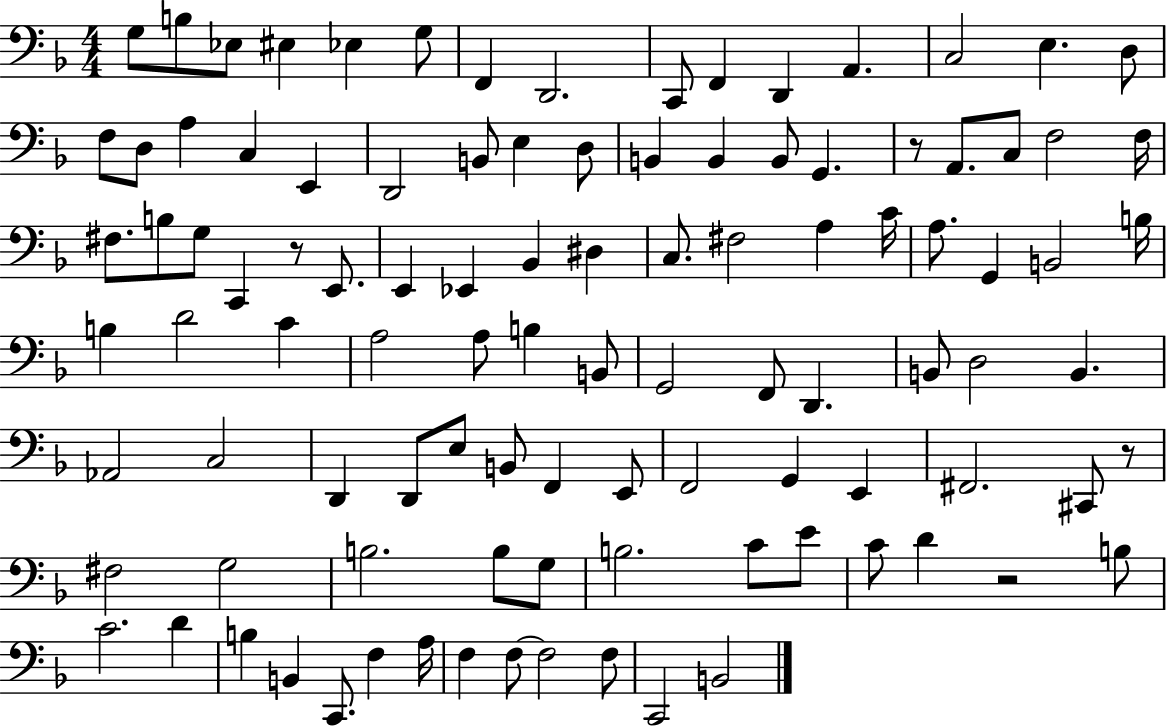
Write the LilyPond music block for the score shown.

{
  \clef bass
  \numericTimeSignature
  \time 4/4
  \key f \major
  g8 b8 ees8 eis4 ees4 g8 | f,4 d,2. | c,8 f,4 d,4 a,4. | c2 e4. d8 | \break f8 d8 a4 c4 e,4 | d,2 b,8 e4 d8 | b,4 b,4 b,8 g,4. | r8 a,8. c8 f2 f16 | \break fis8. b8 g8 c,4 r8 e,8. | e,4 ees,4 bes,4 dis4 | c8. fis2 a4 c'16 | a8. g,4 b,2 b16 | \break b4 d'2 c'4 | a2 a8 b4 b,8 | g,2 f,8 d,4. | b,8 d2 b,4. | \break aes,2 c2 | d,4 d,8 e8 b,8 f,4 e,8 | f,2 g,4 e,4 | fis,2. cis,8 r8 | \break fis2 g2 | b2. b8 g8 | b2. c'8 e'8 | c'8 d'4 r2 b8 | \break c'2. d'4 | b4 b,4 c,8. f4 a16 | f4 f8~ f2 f8 | c,2 b,2 | \break \bar "|."
}